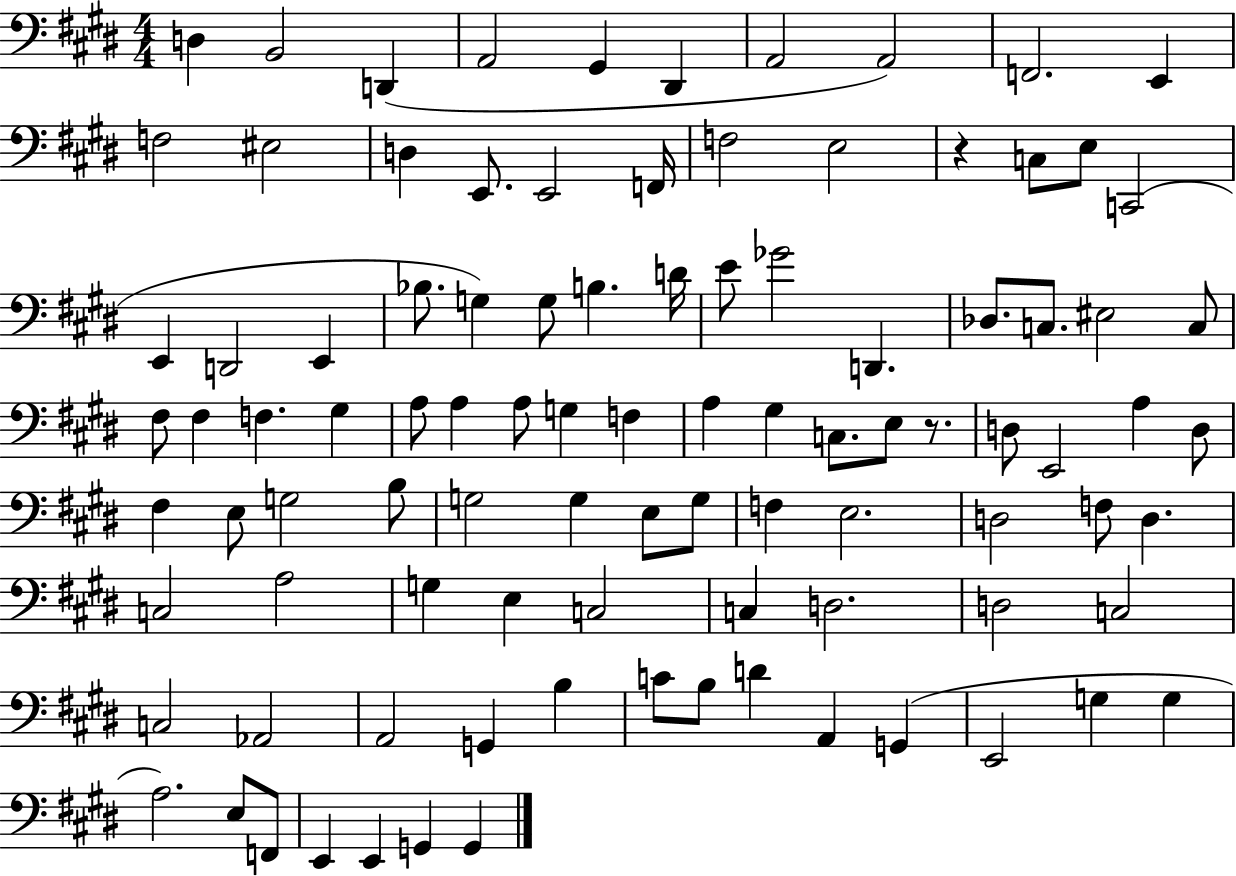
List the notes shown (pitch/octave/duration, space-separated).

D3/q B2/h D2/q A2/h G#2/q D#2/q A2/h A2/h F2/h. E2/q F3/h E#3/h D3/q E2/e. E2/h F2/s F3/h E3/h R/q C3/e E3/e C2/h E2/q D2/h E2/q Bb3/e. G3/q G3/e B3/q. D4/s E4/e Gb4/h D2/q. Db3/e. C3/e. E#3/h C3/e F#3/e F#3/q F3/q. G#3/q A3/e A3/q A3/e G3/q F3/q A3/q G#3/q C3/e. E3/e R/e. D3/e E2/h A3/q D3/e F#3/q E3/e G3/h B3/e G3/h G3/q E3/e G3/e F3/q E3/h. D3/h F3/e D3/q. C3/h A3/h G3/q E3/q C3/h C3/q D3/h. D3/h C3/h C3/h Ab2/h A2/h G2/q B3/q C4/e B3/e D4/q A2/q G2/q E2/h G3/q G3/q A3/h. E3/e F2/e E2/q E2/q G2/q G2/q